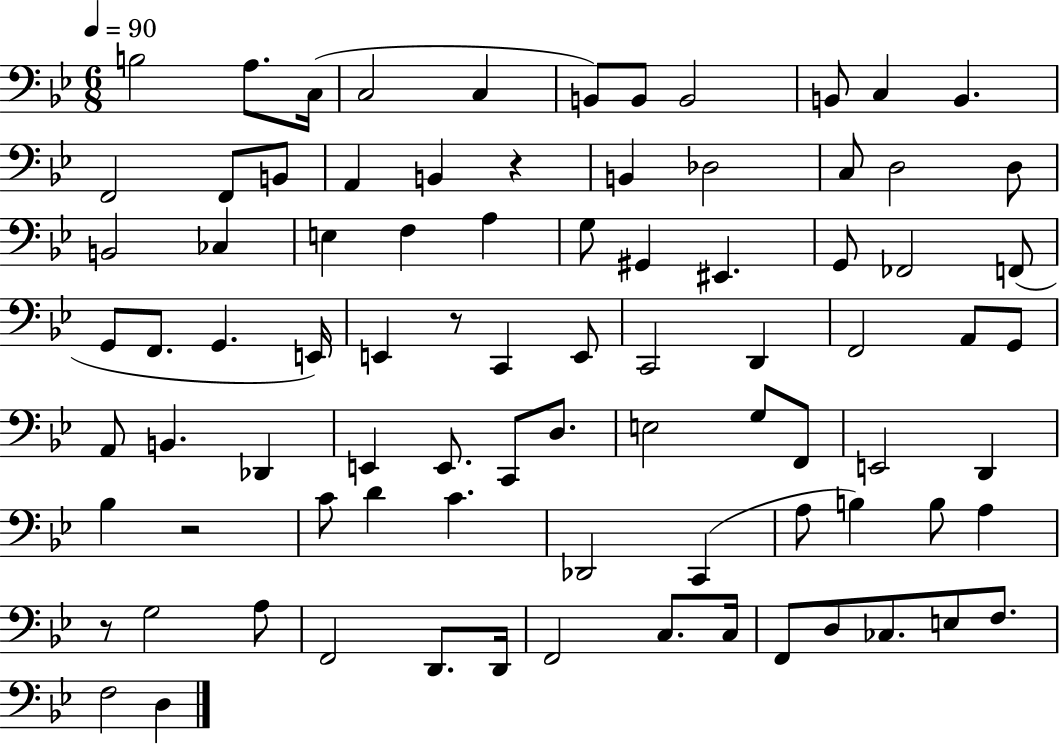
B3/h A3/e. C3/s C3/h C3/q B2/e B2/e B2/h B2/e C3/q B2/q. F2/h F2/e B2/e A2/q B2/q R/q B2/q Db3/h C3/e D3/h D3/e B2/h Cb3/q E3/q F3/q A3/q G3/e G#2/q E#2/q. G2/e Fb2/h F2/e G2/e F2/e. G2/q. E2/s E2/q R/e C2/q E2/e C2/h D2/q F2/h A2/e G2/e A2/e B2/q. Db2/q E2/q E2/e. C2/e D3/e. E3/h G3/e F2/e E2/h D2/q Bb3/q R/h C4/e D4/q C4/q. Db2/h C2/q A3/e B3/q B3/e A3/q R/e G3/h A3/e F2/h D2/e. D2/s F2/h C3/e. C3/s F2/e D3/e Cb3/e. E3/e F3/e. F3/h D3/q